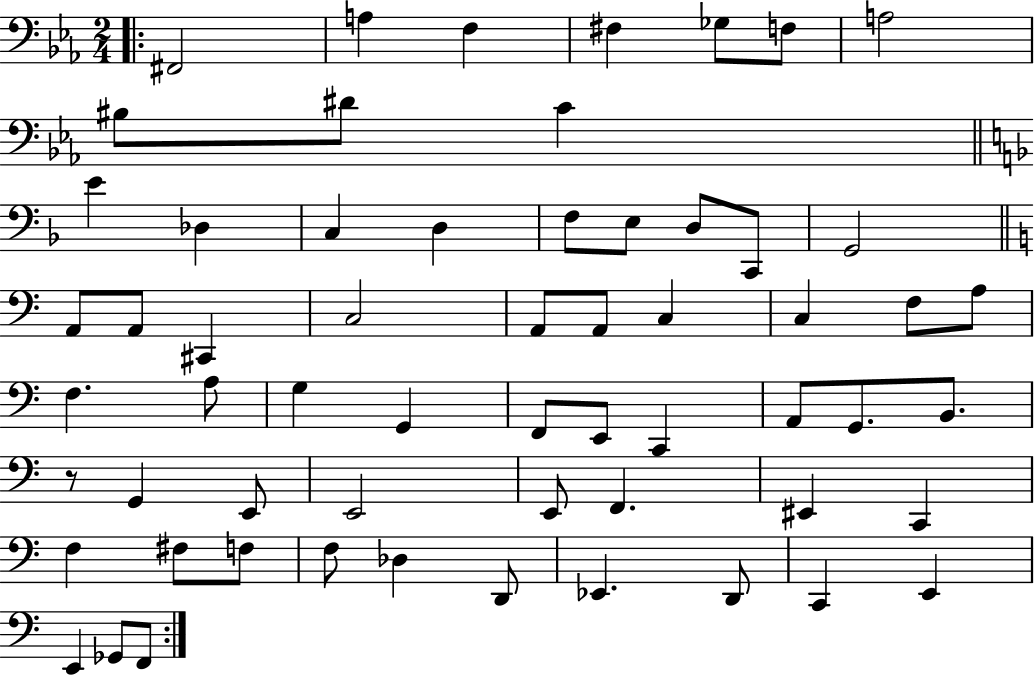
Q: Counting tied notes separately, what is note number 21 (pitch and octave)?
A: A2